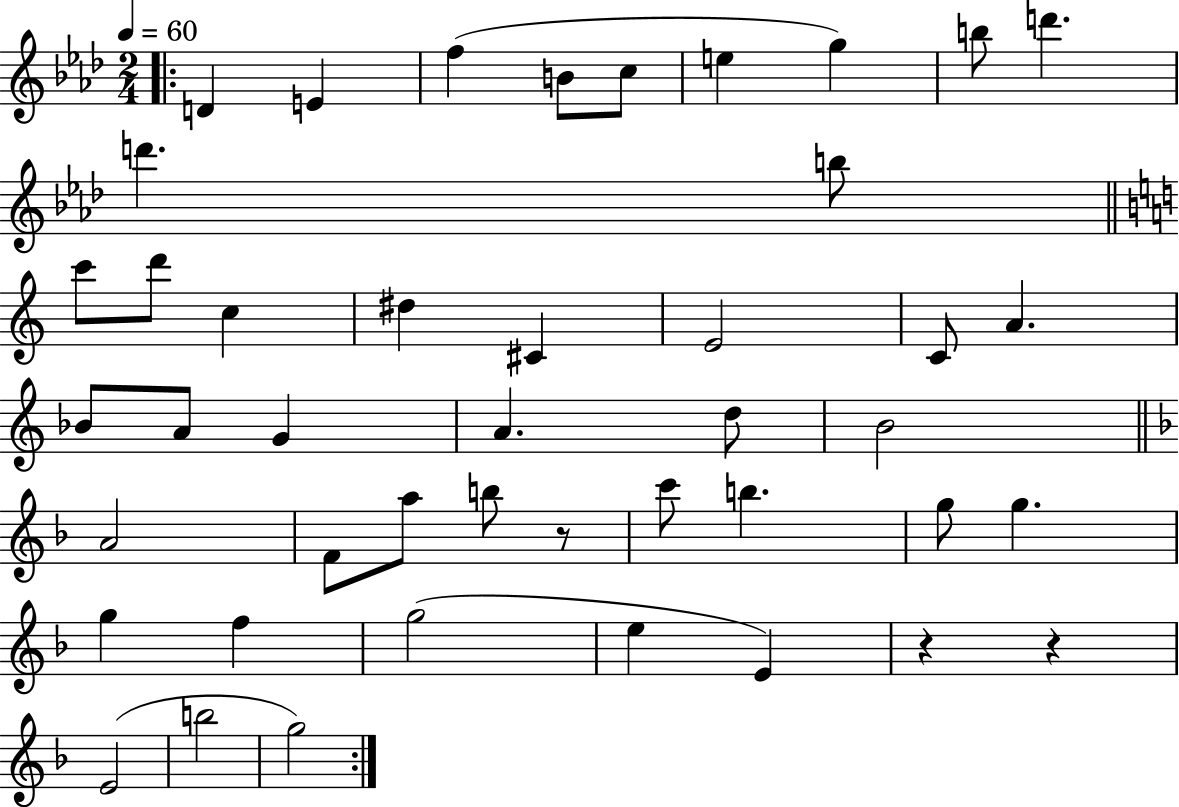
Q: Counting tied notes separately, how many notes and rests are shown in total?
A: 44